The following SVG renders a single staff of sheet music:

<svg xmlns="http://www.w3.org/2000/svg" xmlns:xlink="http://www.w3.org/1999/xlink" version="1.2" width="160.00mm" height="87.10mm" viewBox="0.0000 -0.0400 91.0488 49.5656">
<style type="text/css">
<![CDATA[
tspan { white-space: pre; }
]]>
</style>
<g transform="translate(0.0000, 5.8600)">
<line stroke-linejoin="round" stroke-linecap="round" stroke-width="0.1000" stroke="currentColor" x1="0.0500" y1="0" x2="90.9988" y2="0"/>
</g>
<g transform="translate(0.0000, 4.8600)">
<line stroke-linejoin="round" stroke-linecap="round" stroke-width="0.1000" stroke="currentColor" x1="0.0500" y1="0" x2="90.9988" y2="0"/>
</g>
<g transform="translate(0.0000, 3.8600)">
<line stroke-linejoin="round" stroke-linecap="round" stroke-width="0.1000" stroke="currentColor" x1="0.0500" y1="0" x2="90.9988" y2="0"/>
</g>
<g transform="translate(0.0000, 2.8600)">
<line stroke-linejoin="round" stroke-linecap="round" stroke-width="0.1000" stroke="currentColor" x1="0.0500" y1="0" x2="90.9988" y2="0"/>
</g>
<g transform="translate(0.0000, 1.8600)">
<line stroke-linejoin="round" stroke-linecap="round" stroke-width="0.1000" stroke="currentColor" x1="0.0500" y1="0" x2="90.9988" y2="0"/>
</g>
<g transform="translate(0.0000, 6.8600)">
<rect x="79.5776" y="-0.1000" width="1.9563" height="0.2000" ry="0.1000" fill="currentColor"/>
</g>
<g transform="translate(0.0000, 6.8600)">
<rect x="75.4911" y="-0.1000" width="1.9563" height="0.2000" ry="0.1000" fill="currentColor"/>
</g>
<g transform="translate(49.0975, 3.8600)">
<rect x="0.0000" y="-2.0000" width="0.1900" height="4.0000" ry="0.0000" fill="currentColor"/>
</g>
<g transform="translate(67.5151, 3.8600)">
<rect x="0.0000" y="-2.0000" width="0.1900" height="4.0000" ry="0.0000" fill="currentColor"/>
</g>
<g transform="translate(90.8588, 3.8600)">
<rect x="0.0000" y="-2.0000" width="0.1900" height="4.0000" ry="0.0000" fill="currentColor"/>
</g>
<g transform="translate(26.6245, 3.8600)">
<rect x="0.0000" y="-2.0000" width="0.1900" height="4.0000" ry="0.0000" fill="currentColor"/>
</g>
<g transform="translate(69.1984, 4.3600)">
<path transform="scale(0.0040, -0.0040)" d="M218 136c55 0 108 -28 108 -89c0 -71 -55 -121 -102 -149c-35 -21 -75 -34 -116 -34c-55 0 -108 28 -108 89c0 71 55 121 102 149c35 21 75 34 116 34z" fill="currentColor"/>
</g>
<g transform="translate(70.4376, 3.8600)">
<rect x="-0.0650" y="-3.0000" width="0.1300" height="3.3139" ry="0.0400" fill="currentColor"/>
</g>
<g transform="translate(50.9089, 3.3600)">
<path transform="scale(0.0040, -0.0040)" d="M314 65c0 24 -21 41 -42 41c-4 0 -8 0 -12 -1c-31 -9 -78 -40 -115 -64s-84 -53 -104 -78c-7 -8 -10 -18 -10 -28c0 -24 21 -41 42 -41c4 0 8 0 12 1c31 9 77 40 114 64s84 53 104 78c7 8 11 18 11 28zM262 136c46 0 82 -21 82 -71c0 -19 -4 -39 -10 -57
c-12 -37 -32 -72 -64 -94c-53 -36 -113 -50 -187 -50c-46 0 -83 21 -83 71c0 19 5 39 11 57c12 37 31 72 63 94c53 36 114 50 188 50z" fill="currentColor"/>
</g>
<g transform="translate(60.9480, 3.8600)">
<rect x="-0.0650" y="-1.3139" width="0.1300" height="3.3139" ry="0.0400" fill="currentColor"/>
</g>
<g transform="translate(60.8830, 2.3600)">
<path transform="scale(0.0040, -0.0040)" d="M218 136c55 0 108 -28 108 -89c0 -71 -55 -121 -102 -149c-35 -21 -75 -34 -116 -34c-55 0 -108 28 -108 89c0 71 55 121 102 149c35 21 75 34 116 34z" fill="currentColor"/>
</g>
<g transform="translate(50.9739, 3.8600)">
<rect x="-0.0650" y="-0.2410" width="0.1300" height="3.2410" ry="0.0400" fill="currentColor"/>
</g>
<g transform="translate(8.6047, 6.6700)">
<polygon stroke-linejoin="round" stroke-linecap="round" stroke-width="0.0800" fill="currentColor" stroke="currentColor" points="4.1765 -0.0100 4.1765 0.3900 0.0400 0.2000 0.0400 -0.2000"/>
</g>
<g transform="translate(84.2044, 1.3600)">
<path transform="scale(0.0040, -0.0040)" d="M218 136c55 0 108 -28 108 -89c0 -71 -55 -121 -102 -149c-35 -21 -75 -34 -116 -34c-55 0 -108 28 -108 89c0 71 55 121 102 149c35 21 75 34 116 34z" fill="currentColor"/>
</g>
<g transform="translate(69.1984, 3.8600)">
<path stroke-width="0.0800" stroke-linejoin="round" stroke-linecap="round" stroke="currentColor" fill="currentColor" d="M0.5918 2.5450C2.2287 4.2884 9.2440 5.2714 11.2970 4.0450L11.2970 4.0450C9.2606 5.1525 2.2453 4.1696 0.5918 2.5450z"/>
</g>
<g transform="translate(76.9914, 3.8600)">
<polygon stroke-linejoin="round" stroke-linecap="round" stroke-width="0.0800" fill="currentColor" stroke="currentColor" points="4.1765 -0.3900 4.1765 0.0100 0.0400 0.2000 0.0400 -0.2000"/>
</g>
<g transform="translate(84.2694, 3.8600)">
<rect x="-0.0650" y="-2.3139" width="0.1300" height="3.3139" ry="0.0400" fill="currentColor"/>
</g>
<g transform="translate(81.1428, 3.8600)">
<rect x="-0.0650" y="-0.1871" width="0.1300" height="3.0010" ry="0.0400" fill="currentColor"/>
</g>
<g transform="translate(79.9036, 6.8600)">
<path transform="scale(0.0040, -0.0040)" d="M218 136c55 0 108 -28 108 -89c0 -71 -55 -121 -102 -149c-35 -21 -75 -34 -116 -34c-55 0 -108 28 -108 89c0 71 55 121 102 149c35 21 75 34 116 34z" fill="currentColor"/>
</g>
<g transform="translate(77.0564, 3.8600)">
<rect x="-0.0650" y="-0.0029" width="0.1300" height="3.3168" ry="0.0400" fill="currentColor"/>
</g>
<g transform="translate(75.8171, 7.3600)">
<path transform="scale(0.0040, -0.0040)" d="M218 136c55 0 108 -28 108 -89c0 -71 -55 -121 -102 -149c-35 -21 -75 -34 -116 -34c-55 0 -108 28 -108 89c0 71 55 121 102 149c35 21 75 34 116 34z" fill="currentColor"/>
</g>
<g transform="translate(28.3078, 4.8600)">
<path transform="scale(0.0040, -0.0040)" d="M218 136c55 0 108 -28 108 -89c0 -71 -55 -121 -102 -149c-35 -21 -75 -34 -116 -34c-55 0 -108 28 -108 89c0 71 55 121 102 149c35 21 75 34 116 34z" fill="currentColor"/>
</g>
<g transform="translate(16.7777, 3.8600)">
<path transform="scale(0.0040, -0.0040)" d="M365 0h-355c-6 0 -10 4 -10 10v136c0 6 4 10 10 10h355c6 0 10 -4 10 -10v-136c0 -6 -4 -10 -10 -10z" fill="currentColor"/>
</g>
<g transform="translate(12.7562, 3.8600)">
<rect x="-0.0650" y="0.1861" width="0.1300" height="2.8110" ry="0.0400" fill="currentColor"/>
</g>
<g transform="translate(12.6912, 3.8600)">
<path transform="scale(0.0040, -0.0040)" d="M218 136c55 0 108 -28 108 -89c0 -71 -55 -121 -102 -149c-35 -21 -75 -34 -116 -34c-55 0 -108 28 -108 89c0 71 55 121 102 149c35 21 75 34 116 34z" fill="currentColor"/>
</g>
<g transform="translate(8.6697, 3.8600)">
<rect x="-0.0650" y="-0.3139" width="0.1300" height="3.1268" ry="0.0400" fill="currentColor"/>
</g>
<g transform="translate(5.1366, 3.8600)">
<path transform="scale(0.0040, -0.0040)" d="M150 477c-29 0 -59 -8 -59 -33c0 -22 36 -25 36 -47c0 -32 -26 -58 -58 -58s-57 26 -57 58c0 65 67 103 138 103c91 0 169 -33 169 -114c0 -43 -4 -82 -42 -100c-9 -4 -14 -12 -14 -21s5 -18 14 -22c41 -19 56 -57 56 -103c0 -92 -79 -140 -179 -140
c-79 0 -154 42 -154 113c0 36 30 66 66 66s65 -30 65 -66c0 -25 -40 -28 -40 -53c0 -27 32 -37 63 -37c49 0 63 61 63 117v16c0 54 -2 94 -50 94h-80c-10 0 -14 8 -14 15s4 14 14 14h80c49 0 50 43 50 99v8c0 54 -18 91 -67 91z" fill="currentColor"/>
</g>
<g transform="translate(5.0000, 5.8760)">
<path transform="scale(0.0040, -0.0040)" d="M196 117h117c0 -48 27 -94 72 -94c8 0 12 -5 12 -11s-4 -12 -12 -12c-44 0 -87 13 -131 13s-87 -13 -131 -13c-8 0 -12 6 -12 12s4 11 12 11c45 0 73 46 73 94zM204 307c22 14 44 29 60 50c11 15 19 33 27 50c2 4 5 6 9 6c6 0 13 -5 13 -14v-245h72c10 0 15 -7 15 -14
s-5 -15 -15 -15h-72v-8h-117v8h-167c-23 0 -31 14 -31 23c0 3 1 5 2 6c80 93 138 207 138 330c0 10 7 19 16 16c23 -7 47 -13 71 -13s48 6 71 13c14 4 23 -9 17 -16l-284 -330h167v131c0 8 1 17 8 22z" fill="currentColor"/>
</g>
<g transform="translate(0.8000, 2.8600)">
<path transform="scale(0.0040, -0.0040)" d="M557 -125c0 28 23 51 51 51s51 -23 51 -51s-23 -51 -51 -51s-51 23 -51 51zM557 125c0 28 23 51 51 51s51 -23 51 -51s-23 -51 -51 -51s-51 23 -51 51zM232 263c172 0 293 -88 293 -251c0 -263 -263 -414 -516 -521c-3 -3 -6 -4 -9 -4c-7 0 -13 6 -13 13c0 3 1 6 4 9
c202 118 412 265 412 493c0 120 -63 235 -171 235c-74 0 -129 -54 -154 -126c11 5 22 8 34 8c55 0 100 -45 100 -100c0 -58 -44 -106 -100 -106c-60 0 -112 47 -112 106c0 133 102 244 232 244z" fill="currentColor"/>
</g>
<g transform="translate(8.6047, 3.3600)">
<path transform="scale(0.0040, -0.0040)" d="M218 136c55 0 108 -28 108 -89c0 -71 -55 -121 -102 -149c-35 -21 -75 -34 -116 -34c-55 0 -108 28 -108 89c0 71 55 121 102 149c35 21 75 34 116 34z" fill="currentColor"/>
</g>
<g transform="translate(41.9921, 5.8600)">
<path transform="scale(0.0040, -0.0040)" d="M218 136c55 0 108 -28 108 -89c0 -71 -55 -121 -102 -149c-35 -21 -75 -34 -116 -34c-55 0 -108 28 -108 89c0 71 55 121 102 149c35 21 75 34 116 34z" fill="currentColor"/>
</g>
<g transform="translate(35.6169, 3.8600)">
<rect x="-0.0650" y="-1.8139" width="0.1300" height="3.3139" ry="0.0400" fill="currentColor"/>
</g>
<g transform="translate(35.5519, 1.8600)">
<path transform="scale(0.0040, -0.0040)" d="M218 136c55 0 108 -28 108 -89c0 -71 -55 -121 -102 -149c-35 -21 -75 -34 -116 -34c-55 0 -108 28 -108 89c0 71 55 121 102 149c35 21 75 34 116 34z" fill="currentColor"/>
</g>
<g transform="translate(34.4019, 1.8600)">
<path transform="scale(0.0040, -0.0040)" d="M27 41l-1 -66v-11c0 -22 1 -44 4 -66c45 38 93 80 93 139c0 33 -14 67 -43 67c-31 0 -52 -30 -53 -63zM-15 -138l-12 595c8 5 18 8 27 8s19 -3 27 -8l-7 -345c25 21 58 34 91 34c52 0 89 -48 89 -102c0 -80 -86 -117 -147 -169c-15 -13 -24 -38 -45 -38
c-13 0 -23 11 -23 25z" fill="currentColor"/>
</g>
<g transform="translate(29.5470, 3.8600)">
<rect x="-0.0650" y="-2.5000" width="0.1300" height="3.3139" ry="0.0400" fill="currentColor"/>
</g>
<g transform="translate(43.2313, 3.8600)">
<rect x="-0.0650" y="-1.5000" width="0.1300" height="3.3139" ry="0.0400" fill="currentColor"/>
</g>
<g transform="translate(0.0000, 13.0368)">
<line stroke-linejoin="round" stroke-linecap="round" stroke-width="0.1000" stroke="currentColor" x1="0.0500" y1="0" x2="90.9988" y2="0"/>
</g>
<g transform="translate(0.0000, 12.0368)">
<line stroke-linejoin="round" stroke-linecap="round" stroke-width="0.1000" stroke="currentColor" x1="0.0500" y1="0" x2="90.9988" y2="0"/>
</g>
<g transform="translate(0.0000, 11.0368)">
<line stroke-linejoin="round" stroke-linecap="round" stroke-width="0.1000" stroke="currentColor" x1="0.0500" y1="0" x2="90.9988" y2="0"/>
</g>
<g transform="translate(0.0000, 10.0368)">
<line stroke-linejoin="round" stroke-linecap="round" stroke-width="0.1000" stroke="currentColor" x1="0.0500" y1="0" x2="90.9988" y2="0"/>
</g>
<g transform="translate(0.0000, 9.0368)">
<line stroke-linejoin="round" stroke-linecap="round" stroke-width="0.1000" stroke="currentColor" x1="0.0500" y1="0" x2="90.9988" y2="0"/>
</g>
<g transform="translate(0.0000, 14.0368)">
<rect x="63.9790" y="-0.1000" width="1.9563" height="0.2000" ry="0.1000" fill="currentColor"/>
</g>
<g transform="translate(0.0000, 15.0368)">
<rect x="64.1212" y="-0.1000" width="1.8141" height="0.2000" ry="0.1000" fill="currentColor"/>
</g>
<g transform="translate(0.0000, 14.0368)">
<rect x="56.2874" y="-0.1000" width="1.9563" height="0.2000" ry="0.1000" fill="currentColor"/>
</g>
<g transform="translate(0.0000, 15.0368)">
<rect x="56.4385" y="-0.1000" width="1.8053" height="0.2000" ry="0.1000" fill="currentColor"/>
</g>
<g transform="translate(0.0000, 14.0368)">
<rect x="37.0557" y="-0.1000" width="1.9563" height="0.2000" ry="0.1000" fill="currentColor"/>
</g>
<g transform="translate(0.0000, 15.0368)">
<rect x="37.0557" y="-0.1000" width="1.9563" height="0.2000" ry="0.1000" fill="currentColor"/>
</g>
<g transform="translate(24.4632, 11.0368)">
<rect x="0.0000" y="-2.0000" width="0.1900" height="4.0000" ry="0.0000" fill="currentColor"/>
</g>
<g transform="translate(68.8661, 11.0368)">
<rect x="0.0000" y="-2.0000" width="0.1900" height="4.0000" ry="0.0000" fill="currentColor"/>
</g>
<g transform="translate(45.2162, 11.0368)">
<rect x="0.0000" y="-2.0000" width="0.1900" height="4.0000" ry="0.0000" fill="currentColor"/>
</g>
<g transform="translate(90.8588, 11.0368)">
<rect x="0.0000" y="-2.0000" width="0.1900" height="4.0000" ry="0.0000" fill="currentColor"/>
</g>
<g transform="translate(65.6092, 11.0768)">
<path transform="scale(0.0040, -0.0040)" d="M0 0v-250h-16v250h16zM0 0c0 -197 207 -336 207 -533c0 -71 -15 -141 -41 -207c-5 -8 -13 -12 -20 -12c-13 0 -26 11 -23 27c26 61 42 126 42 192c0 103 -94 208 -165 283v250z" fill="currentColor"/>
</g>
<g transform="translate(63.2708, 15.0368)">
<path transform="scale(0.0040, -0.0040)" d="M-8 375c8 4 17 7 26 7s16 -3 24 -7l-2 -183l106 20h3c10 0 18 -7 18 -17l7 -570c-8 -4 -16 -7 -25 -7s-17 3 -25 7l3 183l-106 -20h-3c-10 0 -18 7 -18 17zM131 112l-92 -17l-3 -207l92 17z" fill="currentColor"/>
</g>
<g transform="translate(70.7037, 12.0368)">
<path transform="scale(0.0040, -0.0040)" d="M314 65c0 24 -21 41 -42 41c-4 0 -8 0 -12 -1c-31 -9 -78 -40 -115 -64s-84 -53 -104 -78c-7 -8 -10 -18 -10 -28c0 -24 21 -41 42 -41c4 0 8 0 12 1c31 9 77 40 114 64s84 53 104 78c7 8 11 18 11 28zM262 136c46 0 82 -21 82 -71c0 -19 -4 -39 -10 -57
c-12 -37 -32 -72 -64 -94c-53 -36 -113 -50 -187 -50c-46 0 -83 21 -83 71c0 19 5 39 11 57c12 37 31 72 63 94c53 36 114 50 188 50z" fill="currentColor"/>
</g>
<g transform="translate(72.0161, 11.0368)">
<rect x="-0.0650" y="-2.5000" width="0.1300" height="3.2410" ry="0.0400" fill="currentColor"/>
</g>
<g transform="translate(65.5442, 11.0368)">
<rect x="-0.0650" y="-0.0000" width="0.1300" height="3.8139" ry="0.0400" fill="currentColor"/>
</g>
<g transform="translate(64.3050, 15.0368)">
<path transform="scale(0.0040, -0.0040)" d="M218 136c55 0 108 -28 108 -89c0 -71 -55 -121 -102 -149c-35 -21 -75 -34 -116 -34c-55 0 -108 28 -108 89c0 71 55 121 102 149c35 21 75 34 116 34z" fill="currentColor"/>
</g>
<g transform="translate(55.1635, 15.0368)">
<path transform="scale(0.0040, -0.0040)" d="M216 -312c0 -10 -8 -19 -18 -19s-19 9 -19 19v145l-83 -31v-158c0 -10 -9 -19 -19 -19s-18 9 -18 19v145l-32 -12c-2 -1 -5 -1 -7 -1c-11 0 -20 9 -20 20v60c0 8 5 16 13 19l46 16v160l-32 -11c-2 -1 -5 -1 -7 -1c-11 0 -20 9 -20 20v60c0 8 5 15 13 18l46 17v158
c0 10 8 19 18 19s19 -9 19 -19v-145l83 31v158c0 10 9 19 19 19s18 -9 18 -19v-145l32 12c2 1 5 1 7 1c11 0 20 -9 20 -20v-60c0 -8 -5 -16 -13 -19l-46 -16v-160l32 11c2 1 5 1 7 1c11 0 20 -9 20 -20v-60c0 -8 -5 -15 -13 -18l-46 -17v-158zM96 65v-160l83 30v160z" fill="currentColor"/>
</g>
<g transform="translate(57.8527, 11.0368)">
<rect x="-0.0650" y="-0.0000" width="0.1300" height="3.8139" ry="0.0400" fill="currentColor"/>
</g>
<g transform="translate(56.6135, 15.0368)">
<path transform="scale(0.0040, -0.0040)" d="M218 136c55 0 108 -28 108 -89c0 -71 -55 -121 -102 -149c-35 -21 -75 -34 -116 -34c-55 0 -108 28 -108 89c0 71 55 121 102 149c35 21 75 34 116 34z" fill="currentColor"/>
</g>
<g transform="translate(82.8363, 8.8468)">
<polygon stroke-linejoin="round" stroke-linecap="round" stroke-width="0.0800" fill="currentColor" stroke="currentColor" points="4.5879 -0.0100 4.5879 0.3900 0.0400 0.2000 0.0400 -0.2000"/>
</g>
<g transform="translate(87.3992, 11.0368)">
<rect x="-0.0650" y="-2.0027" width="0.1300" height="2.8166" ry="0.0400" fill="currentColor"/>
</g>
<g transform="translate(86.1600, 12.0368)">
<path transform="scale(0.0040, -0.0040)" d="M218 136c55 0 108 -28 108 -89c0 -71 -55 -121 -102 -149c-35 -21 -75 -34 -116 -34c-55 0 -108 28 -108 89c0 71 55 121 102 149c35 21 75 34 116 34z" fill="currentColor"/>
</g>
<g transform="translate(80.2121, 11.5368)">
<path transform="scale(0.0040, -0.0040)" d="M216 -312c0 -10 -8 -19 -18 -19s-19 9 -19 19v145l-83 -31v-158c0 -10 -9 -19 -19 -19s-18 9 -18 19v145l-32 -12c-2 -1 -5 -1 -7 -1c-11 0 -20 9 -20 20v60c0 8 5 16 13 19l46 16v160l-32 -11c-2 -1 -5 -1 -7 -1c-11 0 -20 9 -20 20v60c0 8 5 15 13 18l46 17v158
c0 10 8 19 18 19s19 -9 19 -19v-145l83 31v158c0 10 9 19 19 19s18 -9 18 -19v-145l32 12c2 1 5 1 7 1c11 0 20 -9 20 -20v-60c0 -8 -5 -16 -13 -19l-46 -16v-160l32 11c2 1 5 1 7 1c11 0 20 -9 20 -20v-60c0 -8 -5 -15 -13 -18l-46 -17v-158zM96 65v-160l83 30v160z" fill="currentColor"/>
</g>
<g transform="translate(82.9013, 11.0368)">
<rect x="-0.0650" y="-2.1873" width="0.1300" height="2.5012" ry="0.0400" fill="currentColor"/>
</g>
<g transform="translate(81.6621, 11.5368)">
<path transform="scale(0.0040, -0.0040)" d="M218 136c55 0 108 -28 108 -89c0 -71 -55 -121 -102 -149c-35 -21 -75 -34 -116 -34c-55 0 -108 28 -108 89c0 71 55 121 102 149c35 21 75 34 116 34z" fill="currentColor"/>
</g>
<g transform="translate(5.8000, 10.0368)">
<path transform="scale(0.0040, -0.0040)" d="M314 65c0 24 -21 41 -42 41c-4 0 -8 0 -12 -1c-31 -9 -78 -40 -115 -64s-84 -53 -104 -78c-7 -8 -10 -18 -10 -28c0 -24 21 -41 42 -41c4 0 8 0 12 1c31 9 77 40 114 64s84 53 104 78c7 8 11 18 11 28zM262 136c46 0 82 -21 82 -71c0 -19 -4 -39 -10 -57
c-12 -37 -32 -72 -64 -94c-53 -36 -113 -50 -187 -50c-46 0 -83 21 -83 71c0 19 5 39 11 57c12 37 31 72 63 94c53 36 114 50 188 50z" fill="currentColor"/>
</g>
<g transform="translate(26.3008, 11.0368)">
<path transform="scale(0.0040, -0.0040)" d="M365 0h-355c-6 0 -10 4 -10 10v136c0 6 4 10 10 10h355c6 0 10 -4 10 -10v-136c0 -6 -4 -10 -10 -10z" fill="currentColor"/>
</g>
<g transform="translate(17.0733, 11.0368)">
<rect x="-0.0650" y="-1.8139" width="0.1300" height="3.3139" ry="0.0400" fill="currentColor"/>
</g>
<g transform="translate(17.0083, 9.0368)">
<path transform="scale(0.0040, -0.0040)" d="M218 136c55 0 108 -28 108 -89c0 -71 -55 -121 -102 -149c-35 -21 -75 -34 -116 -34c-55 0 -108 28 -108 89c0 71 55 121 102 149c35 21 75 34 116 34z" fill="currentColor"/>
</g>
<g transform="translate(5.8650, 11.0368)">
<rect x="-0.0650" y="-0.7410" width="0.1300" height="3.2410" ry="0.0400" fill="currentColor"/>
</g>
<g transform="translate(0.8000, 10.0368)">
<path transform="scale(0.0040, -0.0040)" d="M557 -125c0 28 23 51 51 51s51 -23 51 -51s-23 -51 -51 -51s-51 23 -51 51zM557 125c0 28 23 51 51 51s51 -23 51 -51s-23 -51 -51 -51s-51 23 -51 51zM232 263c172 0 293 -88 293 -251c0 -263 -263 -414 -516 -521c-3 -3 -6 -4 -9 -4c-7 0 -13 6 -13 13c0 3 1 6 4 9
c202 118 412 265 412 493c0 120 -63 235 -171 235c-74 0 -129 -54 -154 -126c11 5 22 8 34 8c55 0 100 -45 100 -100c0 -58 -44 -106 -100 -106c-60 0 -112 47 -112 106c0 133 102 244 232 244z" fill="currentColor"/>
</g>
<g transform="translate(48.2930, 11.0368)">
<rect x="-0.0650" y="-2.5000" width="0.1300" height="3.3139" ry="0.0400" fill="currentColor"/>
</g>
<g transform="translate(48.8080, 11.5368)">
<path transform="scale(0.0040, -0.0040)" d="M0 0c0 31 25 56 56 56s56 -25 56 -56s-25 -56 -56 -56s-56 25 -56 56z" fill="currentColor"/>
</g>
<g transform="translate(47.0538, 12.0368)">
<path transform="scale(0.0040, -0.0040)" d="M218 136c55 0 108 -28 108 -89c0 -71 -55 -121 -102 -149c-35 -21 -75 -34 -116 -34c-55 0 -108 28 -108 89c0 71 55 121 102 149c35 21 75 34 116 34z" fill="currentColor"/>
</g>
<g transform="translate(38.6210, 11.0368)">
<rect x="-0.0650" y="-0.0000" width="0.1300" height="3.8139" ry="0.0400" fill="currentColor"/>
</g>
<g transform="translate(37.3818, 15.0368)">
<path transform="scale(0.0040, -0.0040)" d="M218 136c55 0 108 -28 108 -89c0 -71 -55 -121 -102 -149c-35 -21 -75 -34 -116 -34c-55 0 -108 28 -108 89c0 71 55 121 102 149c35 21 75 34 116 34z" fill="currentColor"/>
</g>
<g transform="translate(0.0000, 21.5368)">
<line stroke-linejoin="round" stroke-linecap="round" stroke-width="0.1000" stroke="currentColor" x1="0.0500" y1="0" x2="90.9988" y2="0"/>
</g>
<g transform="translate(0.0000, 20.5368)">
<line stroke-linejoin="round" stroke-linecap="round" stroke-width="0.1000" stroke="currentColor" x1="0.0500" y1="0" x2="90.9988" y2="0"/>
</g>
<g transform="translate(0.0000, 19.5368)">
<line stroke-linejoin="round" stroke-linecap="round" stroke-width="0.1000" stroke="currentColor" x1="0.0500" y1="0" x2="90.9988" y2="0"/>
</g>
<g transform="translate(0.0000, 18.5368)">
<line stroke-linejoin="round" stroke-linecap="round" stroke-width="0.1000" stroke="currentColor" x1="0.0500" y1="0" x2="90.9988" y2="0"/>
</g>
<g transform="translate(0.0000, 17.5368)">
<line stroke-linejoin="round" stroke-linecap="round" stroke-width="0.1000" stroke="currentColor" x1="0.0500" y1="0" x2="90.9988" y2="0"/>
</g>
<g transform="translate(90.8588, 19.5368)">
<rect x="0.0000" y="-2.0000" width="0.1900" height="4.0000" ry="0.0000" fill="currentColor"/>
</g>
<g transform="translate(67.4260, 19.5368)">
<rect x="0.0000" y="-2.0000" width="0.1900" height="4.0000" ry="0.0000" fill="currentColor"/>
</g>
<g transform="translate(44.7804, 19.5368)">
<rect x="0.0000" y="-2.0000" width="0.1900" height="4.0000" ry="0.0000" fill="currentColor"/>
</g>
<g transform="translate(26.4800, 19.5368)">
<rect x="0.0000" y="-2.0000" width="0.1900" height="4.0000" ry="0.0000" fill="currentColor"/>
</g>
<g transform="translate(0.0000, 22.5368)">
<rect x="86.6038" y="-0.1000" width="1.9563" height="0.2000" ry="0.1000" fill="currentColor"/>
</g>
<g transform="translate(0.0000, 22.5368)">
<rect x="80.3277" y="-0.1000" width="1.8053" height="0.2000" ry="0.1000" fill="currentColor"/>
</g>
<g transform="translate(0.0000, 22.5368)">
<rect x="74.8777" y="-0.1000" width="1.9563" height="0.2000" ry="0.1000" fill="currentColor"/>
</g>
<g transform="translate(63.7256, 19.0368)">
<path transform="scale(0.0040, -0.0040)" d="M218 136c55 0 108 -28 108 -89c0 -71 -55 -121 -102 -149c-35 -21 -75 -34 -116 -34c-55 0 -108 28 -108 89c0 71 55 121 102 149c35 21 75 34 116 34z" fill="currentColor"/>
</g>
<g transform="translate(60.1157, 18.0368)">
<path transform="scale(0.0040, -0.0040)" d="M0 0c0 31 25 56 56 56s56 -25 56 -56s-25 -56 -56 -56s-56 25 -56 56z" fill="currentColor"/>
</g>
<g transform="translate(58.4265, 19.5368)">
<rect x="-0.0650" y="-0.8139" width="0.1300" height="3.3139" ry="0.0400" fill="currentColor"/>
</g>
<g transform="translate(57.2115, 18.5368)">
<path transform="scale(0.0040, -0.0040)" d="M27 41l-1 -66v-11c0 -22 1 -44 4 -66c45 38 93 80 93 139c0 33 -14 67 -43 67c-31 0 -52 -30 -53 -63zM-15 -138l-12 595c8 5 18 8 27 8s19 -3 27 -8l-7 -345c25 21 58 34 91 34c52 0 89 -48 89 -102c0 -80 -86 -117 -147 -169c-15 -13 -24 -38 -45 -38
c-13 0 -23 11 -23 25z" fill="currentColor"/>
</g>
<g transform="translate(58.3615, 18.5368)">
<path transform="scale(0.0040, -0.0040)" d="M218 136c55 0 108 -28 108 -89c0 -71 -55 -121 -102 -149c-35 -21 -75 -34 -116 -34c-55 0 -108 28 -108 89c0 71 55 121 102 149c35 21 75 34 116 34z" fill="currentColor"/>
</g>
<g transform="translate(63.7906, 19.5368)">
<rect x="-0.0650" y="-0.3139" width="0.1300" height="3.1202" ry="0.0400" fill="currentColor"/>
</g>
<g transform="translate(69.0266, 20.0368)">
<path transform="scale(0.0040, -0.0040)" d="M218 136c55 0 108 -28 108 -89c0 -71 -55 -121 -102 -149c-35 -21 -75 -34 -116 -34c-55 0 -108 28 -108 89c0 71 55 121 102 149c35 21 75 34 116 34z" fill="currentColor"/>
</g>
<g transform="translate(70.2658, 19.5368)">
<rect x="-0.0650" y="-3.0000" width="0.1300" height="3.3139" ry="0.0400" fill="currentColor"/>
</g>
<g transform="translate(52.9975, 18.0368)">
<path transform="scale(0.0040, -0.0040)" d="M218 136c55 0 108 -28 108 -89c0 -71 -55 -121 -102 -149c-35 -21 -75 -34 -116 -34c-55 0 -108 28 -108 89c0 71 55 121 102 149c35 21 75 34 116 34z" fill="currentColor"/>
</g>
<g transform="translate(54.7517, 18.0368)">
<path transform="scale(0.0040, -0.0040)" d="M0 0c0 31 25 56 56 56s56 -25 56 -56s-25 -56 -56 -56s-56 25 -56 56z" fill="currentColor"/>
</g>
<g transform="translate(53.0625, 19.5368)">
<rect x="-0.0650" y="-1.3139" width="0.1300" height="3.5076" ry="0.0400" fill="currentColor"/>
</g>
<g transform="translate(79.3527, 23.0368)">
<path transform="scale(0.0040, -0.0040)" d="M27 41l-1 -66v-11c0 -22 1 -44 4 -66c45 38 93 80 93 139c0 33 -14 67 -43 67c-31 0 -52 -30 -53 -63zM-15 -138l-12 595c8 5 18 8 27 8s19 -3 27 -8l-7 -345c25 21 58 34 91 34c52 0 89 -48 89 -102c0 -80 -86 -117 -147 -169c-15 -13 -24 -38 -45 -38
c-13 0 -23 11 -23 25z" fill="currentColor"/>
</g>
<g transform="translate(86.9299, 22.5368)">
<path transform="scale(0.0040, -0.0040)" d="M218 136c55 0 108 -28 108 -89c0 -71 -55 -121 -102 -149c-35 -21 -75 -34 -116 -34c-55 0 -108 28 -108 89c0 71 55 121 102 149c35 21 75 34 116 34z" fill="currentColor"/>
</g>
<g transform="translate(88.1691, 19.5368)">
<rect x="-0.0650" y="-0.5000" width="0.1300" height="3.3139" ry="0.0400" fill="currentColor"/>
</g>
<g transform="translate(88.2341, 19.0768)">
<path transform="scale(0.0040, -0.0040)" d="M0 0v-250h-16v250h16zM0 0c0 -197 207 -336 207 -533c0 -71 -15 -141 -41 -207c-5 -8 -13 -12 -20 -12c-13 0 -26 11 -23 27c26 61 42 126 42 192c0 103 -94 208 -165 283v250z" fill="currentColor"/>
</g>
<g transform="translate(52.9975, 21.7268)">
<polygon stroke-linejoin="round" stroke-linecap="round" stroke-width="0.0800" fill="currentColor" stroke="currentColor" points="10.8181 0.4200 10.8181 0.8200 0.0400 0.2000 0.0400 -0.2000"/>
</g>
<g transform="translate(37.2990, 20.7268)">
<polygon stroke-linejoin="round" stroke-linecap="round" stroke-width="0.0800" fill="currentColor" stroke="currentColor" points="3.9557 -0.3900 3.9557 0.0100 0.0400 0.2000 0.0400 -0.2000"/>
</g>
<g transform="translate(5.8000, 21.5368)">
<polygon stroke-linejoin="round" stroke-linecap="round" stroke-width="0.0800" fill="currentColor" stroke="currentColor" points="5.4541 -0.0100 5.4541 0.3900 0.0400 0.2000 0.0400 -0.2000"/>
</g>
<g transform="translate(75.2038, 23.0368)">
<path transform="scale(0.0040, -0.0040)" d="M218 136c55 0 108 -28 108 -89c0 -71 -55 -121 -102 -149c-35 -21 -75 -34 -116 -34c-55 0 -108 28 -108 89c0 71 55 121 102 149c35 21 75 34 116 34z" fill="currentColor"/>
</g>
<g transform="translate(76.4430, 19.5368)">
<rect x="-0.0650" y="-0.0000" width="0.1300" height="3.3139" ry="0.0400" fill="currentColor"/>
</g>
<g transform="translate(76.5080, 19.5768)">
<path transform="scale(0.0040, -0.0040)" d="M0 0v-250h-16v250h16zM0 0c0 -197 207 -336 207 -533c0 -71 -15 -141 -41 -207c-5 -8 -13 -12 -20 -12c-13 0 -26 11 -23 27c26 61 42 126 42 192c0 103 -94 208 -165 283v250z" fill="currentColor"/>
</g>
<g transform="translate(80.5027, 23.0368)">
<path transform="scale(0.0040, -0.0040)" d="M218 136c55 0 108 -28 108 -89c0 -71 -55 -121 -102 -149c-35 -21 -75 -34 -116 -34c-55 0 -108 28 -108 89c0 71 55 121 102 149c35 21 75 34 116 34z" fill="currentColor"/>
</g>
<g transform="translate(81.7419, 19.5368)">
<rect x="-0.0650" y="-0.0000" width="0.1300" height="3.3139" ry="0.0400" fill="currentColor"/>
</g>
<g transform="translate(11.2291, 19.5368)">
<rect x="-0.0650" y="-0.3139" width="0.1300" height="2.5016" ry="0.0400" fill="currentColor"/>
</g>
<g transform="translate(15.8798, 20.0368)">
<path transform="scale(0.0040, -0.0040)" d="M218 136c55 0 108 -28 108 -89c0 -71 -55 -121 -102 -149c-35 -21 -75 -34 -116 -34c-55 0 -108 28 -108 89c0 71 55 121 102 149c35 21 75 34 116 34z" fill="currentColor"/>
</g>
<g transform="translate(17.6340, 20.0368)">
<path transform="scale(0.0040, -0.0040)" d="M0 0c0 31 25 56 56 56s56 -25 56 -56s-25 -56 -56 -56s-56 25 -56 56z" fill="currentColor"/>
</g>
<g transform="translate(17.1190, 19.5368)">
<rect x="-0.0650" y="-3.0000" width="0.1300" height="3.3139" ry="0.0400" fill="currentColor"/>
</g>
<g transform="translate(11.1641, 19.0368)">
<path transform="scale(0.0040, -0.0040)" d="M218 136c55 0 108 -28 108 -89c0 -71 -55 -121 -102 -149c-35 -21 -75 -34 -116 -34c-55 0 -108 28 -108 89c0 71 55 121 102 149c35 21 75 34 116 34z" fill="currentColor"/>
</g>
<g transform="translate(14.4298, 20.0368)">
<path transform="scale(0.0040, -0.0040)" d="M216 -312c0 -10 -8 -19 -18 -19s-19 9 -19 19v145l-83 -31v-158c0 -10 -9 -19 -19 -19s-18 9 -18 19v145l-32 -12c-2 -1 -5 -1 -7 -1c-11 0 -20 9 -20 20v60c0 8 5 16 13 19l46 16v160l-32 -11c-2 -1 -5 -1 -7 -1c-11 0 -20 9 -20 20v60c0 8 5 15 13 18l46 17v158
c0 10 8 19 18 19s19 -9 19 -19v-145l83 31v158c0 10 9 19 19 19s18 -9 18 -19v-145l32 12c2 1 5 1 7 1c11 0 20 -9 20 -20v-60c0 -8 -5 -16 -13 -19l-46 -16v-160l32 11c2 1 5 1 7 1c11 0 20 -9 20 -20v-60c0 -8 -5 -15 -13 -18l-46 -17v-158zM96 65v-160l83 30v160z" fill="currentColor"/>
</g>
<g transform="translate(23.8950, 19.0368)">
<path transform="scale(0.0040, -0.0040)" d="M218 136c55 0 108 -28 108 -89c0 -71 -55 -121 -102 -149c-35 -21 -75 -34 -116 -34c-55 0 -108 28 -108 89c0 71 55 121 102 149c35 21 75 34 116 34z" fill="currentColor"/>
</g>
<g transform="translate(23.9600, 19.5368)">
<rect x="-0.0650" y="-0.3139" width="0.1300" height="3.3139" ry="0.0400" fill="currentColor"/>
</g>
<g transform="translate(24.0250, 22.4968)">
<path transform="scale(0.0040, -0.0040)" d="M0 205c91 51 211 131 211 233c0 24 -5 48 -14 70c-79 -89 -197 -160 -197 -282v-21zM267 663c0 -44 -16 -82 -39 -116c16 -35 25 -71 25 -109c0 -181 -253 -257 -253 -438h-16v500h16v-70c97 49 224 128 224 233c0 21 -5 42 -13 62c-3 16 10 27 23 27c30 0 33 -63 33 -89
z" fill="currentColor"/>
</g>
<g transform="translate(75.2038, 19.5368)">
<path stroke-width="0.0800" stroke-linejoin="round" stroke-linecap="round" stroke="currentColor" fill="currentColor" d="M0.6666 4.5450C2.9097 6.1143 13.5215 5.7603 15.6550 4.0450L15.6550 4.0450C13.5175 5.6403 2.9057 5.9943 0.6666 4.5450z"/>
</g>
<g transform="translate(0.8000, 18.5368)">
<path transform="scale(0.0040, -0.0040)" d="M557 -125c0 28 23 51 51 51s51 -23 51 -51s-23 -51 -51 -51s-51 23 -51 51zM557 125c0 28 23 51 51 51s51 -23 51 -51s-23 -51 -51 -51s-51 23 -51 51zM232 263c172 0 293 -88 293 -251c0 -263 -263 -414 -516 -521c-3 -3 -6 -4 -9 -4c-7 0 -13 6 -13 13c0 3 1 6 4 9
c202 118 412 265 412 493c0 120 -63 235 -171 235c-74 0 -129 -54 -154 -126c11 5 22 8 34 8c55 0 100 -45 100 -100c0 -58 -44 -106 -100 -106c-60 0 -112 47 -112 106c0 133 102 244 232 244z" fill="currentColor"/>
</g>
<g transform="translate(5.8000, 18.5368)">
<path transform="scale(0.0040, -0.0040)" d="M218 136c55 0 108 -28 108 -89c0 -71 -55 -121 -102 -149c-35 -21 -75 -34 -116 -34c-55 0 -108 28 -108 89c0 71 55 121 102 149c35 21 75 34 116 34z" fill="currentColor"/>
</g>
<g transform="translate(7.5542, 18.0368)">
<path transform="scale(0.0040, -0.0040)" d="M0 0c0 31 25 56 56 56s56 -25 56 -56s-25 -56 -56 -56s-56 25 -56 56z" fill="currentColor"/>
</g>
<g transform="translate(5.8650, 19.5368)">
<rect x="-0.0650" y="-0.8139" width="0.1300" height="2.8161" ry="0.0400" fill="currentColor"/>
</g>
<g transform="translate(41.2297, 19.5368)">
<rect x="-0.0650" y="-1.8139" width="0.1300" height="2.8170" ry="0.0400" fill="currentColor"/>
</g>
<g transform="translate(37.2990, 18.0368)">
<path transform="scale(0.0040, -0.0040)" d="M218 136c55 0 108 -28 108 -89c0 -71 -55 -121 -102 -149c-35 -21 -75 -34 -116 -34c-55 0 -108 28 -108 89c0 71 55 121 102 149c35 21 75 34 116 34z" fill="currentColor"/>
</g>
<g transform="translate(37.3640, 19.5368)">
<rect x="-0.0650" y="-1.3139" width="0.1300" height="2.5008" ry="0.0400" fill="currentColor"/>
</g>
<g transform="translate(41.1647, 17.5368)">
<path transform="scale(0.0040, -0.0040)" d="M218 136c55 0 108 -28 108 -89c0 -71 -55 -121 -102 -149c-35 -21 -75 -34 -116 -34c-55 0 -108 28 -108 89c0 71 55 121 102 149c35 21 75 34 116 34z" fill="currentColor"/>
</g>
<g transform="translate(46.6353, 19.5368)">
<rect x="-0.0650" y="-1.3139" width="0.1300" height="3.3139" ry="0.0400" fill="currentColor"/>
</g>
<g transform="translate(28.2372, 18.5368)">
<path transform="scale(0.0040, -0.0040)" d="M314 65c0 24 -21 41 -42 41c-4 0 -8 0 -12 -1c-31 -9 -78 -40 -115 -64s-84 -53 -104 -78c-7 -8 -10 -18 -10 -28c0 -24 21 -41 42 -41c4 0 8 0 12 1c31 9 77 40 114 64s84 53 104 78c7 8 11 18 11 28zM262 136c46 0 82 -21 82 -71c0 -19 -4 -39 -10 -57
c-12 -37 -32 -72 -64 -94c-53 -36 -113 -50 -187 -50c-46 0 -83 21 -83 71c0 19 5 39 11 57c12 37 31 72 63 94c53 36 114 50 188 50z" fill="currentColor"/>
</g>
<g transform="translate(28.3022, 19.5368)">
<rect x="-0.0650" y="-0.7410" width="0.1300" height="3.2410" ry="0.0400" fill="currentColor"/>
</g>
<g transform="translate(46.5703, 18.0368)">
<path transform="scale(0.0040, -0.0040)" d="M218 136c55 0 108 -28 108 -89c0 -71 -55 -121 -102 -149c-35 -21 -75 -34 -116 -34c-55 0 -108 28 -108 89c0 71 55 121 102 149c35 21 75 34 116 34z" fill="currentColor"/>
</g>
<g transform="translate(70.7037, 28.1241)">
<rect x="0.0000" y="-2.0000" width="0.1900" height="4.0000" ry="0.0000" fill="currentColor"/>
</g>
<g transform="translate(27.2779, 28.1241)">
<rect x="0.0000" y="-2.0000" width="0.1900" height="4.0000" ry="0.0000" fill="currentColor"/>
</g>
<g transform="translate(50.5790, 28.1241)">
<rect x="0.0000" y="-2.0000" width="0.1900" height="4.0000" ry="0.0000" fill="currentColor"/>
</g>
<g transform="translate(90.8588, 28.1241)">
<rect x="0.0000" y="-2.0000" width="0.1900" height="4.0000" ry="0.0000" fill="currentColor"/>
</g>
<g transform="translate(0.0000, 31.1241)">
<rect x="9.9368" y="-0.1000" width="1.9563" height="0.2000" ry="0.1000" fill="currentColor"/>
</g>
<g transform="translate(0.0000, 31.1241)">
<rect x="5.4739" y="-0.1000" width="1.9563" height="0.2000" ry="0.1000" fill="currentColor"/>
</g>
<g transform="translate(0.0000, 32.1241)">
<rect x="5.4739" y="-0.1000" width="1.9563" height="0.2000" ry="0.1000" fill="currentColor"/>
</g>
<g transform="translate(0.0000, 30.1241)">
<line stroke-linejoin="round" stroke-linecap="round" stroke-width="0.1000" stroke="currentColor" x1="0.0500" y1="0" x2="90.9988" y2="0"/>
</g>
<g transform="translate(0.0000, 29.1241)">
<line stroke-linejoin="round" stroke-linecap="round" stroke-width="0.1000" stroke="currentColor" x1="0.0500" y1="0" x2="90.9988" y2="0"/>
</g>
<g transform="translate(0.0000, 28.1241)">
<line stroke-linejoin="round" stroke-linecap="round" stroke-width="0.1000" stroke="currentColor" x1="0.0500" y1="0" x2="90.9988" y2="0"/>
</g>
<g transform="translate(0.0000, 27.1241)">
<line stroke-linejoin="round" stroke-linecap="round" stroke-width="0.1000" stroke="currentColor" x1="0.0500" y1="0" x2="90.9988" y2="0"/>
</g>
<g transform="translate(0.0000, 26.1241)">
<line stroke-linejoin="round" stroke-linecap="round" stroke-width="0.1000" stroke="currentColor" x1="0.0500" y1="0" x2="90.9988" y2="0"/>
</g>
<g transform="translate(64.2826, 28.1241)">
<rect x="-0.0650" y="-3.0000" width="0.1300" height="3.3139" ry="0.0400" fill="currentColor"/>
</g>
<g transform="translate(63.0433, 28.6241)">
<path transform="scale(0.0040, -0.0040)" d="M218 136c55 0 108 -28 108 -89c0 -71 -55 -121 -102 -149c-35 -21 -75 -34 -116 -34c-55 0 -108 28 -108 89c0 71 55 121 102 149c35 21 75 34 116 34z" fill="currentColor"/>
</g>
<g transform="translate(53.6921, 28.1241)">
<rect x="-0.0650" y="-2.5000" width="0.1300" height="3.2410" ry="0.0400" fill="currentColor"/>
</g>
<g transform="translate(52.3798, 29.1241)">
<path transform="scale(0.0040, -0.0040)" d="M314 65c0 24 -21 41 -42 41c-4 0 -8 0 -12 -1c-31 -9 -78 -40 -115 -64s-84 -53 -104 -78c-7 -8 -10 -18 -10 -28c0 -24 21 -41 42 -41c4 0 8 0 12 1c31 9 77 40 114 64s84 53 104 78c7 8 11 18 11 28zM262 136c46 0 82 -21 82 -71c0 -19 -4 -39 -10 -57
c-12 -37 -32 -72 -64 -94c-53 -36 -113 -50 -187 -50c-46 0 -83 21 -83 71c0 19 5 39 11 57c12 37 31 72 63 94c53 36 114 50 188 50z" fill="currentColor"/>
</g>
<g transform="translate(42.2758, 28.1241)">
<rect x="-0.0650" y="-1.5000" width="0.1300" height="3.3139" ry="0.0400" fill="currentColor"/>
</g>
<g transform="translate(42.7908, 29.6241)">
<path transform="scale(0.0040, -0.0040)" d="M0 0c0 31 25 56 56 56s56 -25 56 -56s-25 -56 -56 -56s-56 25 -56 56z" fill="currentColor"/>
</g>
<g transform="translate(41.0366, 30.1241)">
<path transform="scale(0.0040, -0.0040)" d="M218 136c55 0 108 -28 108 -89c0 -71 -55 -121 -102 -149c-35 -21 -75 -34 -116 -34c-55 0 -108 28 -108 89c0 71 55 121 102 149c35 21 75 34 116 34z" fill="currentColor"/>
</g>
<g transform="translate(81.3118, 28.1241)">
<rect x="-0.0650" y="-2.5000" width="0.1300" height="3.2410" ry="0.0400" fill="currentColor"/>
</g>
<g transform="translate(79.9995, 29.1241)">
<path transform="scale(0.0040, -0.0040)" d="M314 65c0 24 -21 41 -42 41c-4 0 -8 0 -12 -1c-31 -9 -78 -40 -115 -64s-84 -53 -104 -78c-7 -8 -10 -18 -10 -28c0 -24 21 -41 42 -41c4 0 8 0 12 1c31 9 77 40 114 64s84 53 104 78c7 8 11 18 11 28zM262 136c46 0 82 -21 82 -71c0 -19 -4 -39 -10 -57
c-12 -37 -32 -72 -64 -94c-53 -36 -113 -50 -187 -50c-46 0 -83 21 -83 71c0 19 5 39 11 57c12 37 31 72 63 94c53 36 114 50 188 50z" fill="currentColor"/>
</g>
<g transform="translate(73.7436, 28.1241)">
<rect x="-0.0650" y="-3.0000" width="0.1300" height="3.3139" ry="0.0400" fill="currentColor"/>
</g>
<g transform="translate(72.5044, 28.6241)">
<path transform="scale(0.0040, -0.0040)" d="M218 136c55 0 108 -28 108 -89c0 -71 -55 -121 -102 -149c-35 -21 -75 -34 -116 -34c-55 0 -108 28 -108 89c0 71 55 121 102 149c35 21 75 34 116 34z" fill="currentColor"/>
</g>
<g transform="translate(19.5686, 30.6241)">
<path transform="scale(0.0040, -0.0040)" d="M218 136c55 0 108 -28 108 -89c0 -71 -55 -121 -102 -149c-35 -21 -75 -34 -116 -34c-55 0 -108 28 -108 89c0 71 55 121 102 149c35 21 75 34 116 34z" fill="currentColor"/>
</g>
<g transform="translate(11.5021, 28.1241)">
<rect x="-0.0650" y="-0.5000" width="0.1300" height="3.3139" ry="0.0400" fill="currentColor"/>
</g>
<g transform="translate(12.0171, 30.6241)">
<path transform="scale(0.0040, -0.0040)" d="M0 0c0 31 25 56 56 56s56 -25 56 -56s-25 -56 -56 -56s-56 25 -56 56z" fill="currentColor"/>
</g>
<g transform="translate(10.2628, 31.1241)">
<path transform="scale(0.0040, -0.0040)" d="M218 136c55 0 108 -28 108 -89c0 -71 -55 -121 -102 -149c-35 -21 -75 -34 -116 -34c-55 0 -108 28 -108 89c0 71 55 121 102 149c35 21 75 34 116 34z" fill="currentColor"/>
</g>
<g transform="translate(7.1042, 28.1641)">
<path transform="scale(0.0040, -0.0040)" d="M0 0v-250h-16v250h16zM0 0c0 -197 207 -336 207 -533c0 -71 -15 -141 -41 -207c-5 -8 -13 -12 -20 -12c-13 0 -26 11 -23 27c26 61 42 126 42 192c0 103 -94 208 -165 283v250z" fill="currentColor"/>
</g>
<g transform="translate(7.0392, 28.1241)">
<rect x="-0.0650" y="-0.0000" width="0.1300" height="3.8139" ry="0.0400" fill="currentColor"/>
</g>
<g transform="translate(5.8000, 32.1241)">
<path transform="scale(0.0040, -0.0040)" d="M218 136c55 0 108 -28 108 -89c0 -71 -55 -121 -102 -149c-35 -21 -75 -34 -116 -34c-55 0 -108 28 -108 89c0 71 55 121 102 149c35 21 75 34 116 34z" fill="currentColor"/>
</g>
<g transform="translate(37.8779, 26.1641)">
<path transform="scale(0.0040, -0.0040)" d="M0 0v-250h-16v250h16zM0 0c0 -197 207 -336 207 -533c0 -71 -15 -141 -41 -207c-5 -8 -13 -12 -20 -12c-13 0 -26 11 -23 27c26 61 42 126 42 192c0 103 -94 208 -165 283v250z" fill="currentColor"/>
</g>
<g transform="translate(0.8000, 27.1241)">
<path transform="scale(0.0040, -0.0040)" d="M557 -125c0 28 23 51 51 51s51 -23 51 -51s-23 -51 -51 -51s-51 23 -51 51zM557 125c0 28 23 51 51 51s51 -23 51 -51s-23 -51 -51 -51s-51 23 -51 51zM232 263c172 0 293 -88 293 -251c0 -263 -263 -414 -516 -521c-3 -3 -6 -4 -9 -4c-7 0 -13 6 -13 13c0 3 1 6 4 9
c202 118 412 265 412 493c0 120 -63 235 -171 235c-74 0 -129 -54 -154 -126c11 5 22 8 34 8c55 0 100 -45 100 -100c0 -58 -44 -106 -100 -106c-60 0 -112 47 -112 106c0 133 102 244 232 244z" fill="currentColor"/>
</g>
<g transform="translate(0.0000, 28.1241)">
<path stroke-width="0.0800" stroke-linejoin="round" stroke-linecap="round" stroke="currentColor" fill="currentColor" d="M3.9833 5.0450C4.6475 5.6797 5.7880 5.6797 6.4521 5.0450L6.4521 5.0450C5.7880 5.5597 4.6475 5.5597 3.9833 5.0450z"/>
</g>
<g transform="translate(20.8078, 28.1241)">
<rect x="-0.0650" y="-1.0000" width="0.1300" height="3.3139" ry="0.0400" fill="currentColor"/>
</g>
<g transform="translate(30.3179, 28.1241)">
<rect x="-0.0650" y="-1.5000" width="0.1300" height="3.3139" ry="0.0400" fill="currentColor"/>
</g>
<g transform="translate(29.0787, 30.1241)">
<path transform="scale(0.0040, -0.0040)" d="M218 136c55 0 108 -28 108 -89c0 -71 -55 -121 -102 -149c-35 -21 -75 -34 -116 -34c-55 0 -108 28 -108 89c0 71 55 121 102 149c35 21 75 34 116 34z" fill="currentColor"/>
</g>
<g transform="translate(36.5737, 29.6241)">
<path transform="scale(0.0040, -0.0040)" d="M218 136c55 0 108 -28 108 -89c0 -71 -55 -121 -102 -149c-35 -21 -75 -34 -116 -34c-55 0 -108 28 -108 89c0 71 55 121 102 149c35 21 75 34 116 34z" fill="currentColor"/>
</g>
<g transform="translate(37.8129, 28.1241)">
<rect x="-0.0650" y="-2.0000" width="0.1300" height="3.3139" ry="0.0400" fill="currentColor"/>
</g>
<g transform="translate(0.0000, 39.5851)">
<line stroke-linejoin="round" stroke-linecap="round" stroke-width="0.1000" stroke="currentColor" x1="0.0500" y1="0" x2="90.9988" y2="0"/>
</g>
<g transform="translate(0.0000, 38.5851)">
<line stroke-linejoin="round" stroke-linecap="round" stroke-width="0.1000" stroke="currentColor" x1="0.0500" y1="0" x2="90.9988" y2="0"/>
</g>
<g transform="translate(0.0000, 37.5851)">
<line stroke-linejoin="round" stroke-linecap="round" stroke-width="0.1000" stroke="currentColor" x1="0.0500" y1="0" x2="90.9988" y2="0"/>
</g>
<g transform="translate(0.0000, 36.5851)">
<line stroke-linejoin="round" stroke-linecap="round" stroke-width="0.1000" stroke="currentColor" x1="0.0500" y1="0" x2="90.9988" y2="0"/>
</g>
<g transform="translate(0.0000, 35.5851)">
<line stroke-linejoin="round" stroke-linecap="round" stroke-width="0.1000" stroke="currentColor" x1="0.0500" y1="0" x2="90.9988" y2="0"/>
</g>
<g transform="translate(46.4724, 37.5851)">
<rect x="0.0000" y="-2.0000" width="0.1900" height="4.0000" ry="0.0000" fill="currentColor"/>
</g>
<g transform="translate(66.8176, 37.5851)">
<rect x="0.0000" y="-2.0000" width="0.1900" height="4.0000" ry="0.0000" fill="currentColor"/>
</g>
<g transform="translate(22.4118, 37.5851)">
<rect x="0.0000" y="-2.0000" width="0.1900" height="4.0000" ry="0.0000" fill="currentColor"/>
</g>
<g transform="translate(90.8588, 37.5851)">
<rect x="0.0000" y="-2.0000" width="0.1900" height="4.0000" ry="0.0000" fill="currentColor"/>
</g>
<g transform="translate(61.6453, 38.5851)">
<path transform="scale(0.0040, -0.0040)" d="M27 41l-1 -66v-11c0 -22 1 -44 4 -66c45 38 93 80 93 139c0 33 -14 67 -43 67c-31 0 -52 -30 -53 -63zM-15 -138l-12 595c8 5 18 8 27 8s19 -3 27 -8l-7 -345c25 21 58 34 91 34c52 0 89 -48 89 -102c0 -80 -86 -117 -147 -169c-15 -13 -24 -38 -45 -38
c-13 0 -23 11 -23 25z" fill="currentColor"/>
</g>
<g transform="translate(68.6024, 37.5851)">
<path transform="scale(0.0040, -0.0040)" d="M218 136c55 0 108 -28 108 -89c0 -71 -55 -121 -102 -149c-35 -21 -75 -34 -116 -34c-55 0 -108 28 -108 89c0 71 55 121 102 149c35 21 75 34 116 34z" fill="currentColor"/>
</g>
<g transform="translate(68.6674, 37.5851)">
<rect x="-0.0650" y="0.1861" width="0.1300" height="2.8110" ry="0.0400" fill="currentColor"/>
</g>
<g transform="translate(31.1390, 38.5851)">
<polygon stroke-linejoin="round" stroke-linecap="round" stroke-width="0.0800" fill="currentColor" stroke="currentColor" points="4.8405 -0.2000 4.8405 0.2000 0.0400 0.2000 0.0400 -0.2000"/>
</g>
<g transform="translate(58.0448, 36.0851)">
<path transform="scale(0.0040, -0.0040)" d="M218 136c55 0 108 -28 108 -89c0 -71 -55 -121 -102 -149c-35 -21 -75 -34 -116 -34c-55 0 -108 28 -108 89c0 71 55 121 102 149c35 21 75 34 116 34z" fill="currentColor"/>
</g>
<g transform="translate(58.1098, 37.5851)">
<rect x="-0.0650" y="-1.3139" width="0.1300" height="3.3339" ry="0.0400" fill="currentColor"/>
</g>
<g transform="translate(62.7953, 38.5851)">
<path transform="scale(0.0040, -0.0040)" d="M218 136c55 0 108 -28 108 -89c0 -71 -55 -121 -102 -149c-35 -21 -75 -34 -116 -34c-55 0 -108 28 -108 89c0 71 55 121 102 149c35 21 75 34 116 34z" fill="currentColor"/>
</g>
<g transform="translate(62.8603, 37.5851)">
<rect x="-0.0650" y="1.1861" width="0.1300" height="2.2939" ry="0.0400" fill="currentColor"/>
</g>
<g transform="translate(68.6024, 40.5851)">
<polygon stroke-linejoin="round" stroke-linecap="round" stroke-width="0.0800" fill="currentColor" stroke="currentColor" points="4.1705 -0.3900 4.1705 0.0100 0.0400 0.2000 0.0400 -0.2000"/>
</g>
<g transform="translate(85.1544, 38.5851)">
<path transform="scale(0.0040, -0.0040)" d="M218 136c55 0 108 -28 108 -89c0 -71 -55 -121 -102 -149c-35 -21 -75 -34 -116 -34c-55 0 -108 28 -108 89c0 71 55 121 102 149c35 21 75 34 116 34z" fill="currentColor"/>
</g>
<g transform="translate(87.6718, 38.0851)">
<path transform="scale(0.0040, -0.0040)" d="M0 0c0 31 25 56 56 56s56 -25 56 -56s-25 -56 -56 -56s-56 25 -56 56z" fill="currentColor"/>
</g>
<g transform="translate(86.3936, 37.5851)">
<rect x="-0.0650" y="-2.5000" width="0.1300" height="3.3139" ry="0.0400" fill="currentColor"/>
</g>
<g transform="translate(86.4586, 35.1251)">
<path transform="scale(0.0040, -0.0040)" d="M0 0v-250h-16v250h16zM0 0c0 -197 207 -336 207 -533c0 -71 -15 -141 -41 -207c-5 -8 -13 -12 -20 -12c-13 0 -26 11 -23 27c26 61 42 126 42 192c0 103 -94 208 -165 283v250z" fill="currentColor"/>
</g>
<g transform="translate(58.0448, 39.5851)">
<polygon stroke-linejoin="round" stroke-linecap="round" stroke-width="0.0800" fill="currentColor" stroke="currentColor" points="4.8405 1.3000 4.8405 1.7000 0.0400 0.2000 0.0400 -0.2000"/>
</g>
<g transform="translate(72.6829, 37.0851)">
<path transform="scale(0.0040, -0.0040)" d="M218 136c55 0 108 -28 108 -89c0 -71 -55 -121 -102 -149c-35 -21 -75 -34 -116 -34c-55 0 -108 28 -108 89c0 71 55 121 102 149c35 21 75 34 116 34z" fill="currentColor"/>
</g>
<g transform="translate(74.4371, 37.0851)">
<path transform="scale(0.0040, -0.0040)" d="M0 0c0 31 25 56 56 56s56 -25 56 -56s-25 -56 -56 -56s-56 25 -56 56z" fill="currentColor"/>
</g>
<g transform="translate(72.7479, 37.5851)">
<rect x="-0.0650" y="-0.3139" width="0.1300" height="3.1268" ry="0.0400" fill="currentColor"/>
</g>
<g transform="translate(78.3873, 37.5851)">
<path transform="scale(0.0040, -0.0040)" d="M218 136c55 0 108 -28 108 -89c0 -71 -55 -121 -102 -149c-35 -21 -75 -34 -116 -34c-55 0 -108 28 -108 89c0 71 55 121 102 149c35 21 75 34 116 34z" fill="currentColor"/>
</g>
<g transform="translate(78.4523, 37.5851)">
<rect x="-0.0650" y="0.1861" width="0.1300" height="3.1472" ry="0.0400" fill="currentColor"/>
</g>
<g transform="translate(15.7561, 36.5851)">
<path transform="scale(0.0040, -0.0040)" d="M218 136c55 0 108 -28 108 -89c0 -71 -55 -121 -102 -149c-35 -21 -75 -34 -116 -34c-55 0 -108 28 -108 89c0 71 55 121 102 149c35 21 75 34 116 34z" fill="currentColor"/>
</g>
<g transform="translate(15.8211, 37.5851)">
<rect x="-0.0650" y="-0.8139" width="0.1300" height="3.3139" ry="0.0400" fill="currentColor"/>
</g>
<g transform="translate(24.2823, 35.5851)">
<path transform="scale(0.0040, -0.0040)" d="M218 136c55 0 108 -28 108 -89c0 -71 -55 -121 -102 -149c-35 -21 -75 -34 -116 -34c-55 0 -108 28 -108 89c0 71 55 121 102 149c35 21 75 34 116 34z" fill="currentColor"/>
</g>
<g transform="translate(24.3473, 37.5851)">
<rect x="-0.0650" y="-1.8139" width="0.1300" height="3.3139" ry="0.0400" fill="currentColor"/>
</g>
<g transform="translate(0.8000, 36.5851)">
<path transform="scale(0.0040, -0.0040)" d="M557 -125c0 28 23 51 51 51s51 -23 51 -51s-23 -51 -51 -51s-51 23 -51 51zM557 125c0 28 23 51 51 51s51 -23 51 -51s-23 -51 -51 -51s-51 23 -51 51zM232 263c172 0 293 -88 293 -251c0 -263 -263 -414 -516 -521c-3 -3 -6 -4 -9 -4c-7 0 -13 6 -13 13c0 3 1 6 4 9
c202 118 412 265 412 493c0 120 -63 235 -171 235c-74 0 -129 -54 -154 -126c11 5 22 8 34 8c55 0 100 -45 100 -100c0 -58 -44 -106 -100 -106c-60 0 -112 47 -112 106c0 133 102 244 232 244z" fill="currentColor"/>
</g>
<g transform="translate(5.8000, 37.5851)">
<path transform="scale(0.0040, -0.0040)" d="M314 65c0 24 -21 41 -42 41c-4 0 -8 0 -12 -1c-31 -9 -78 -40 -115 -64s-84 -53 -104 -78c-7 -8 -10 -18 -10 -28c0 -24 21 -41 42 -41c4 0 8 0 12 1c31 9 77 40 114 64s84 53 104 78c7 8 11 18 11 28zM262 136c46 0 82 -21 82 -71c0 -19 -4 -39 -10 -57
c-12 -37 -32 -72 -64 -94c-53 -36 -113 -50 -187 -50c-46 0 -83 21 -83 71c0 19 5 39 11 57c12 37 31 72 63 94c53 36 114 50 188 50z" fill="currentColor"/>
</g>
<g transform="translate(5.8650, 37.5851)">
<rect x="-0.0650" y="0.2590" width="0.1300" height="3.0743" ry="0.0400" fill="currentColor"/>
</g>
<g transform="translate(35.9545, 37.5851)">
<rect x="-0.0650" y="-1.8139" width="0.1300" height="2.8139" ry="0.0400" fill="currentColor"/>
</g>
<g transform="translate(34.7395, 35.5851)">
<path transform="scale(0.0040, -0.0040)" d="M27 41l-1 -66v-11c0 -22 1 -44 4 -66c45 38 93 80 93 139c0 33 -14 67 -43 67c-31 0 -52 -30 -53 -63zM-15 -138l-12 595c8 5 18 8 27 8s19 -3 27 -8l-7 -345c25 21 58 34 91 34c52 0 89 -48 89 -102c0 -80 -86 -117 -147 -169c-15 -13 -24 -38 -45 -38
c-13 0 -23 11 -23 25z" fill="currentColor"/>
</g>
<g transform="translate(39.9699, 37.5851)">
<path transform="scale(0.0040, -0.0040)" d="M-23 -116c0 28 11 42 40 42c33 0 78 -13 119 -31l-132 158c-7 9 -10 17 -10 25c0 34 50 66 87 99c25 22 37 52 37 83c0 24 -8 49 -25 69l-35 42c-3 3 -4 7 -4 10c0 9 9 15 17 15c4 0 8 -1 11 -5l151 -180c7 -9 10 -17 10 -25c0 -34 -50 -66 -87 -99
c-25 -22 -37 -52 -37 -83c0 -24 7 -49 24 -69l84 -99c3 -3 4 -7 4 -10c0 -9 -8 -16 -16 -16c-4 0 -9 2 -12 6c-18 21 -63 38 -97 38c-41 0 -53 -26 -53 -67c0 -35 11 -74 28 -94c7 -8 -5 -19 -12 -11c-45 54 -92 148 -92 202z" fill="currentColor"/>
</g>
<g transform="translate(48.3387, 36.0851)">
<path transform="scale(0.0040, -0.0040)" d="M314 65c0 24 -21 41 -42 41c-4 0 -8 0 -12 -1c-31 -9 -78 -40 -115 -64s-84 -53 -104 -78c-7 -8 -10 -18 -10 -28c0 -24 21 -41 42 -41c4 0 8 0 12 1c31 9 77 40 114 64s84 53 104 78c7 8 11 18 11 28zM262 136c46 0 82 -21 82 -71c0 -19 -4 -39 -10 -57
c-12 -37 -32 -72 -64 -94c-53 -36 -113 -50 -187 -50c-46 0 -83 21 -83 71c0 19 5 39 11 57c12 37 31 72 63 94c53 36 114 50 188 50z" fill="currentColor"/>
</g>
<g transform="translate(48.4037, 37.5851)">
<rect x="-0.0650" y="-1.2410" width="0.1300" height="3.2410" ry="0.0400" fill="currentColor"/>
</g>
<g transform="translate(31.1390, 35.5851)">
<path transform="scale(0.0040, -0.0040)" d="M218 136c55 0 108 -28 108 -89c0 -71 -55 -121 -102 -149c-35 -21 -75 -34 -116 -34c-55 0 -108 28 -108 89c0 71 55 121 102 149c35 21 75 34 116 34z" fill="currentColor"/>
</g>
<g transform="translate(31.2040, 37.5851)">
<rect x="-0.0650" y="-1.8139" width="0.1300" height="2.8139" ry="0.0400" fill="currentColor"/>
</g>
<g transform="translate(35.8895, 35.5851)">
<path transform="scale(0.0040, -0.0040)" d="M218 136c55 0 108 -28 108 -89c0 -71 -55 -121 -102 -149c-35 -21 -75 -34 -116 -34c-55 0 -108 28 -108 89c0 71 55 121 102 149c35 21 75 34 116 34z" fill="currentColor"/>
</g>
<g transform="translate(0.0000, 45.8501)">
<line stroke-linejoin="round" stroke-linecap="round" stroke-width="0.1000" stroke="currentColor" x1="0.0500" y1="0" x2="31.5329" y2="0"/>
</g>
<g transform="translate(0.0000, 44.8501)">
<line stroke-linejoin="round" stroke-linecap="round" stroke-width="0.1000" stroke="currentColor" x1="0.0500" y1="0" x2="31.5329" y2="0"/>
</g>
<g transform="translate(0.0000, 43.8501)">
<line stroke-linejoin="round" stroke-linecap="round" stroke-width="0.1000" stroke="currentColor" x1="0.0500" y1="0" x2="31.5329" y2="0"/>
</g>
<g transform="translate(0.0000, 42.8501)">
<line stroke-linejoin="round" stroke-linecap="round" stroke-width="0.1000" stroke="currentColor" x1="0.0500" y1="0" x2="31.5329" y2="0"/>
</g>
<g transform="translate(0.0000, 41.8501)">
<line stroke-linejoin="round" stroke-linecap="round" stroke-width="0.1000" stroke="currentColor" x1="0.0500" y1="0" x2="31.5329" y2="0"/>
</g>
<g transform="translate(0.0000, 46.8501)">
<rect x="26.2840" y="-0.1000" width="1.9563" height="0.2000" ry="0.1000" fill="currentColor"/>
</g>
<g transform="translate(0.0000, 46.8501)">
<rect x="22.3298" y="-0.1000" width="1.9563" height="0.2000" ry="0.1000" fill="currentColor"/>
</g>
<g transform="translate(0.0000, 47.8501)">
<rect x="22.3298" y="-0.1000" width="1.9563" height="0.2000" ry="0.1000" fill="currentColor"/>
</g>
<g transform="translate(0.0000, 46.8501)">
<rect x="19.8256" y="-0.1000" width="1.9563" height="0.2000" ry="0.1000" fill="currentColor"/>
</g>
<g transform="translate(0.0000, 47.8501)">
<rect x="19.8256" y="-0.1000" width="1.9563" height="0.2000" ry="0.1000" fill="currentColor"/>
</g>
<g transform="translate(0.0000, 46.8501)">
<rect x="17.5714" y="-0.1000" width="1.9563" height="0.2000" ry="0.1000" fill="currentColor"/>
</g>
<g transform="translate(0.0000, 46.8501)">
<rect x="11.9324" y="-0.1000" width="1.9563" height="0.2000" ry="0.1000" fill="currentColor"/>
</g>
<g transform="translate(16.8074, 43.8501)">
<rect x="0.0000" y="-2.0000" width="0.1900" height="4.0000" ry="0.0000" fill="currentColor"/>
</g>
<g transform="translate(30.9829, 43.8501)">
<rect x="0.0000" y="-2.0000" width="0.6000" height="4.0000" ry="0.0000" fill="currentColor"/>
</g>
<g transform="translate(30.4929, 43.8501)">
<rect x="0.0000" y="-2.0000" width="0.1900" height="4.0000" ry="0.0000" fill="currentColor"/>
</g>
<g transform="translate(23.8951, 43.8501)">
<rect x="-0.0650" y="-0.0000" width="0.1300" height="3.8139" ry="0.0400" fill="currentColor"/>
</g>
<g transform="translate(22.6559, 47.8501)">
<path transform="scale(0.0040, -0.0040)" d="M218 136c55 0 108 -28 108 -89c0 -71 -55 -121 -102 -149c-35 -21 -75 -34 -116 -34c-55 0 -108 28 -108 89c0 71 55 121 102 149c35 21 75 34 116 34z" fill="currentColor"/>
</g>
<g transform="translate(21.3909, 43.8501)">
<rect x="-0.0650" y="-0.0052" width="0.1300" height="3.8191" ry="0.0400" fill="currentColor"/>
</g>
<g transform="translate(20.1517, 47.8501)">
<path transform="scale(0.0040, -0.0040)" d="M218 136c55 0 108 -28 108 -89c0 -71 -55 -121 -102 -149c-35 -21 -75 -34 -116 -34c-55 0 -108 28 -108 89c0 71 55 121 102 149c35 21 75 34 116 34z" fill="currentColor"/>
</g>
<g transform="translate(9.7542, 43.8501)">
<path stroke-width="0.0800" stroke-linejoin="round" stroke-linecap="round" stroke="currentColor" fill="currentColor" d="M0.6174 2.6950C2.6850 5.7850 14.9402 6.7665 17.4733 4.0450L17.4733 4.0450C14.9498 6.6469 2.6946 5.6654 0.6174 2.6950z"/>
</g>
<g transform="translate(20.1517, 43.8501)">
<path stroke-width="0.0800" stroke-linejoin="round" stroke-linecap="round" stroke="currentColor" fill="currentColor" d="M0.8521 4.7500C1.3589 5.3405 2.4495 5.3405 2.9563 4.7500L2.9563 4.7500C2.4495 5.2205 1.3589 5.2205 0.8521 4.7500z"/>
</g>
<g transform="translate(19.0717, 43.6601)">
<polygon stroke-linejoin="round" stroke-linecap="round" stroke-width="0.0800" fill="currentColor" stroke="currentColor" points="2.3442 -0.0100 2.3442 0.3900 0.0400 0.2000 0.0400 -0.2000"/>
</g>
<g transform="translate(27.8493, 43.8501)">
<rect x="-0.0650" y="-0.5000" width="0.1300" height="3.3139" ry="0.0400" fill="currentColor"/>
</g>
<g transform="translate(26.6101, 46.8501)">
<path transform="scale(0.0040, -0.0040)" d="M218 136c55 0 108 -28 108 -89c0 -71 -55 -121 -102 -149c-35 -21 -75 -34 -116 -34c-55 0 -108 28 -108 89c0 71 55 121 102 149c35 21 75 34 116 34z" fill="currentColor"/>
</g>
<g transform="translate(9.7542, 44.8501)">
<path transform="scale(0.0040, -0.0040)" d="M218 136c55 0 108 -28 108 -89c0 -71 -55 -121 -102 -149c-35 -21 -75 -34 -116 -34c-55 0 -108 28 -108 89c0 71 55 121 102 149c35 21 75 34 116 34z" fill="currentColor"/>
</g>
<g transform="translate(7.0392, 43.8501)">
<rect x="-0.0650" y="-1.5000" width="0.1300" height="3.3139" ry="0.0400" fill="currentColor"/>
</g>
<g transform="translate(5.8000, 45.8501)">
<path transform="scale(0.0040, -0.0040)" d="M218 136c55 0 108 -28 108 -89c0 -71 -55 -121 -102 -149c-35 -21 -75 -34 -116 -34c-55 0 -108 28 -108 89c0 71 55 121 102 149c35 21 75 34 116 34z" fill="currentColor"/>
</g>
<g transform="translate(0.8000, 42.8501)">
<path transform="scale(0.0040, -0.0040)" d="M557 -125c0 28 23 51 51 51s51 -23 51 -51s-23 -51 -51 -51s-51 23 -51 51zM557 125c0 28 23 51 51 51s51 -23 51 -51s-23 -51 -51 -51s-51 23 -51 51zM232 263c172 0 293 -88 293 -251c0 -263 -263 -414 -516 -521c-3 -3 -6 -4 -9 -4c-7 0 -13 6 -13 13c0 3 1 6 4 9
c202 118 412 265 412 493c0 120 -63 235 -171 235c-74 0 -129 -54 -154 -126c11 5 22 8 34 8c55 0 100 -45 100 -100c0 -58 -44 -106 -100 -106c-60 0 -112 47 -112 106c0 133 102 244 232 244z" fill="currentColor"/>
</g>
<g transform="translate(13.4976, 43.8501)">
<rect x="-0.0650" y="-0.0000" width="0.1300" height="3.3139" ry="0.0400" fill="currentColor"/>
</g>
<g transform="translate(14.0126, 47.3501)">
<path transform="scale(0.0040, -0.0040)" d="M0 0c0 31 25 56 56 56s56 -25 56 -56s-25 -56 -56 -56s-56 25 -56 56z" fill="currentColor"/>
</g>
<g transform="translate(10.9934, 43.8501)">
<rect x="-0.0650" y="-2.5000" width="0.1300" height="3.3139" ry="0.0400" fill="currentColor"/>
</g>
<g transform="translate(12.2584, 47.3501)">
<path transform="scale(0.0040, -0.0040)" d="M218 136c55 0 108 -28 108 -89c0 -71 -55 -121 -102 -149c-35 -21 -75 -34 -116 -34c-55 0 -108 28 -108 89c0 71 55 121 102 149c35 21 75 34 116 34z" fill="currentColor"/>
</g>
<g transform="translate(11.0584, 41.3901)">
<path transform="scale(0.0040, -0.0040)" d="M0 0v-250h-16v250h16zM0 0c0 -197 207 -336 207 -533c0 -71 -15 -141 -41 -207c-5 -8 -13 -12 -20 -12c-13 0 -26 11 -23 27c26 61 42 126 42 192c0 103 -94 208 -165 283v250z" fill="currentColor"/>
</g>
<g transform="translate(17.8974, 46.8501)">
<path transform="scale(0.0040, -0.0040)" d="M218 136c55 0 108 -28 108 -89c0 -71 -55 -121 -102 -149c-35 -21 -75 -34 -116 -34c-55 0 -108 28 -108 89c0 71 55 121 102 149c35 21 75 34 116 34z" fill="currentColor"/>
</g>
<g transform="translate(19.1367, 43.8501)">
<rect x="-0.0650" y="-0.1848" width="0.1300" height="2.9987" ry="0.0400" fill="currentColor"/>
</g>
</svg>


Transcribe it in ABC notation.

X:1
T:
M:3/4
L:1/8
K:C clef=bass
E, D, z4 | B,,2 _A,2 G,,2 | E,4 G,2 | (C,2 D,, E,,) B,2 |
F,4 A,2 | z4 C,,2 | B,,3 ^C,,2 =C,, | B,,4 ^C, B,, |
F,3/2 E, ^C,3 E,/2 | F,4 G, A, | G,2 G,3/2 _F,3/2 E, | C,2 (D,, _D,,2 E,, |
C,,) E,,3 F,,2 | G,,2 A,, G,,3 | B,,4 C,2 | C,2 B,,4 |
D,4 F,2 | A,2 A, _A, z2 | G,4 G, _B,, | D, E,3/2 D,2 B,,3/2 |
G,,2 (B,, D,,3 | E,, C,,- C,,2 E,,2) |]